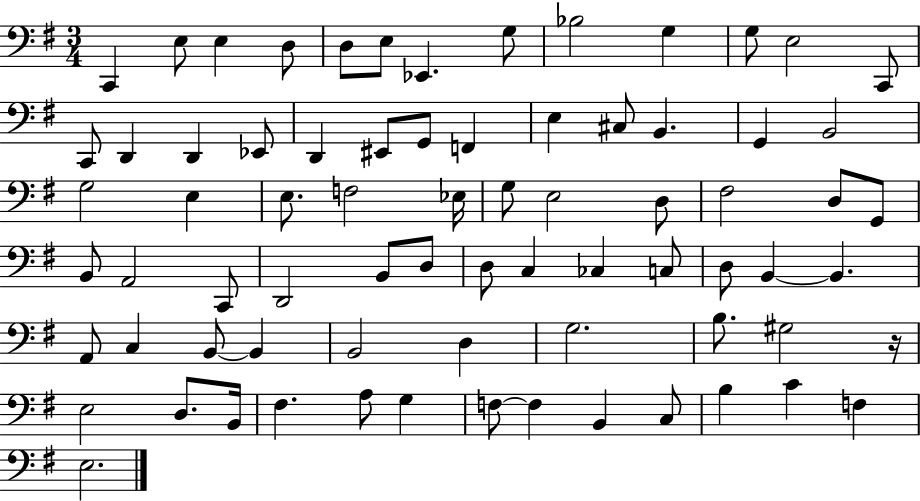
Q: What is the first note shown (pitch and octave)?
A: C2